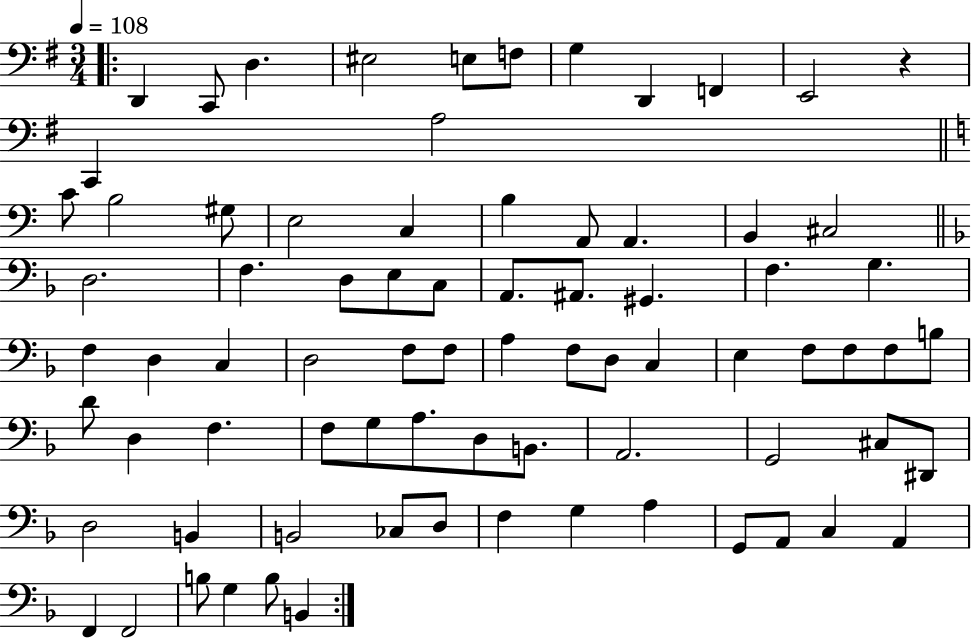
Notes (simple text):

D2/q C2/e D3/q. E#3/h E3/e F3/e G3/q D2/q F2/q E2/h R/q C2/q A3/h C4/e B3/h G#3/e E3/h C3/q B3/q A2/e A2/q. B2/q C#3/h D3/h. F3/q. D3/e E3/e C3/e A2/e. A#2/e. G#2/q. F3/q. G3/q. F3/q D3/q C3/q D3/h F3/e F3/e A3/q F3/e D3/e C3/q E3/q F3/e F3/e F3/e B3/e D4/e D3/q F3/q. F3/e G3/e A3/e. D3/e B2/e. A2/h. G2/h C#3/e D#2/e D3/h B2/q B2/h Cb3/e D3/e F3/q G3/q A3/q G2/e A2/e C3/q A2/q F2/q F2/h B3/e G3/q B3/e B2/q